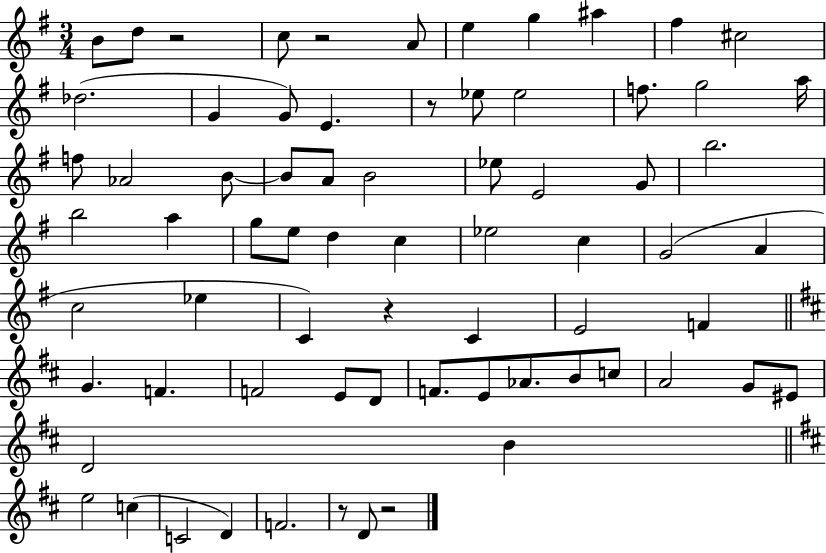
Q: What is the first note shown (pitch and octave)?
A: B4